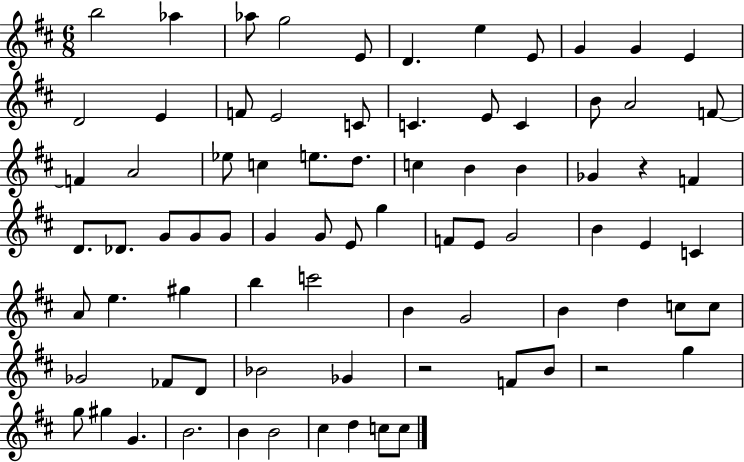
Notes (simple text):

B5/h Ab5/q Ab5/e G5/h E4/e D4/q. E5/q E4/e G4/q G4/q E4/q D4/h E4/q F4/e E4/h C4/e C4/q. E4/e C4/q B4/e A4/h F4/e F4/q A4/h Eb5/e C5/q E5/e. D5/e. C5/q B4/q B4/q Gb4/q R/q F4/q D4/e. Db4/e. G4/e G4/e G4/e G4/q G4/e E4/e G5/q F4/e E4/e G4/h B4/q E4/q C4/q A4/e E5/q. G#5/q B5/q C6/h B4/q G4/h B4/q D5/q C5/e C5/e Gb4/h Fb4/e D4/e Bb4/h Gb4/q R/h F4/e B4/e R/h G5/q G5/e G#5/q G4/q. B4/h. B4/q B4/h C#5/q D5/q C5/e C5/e